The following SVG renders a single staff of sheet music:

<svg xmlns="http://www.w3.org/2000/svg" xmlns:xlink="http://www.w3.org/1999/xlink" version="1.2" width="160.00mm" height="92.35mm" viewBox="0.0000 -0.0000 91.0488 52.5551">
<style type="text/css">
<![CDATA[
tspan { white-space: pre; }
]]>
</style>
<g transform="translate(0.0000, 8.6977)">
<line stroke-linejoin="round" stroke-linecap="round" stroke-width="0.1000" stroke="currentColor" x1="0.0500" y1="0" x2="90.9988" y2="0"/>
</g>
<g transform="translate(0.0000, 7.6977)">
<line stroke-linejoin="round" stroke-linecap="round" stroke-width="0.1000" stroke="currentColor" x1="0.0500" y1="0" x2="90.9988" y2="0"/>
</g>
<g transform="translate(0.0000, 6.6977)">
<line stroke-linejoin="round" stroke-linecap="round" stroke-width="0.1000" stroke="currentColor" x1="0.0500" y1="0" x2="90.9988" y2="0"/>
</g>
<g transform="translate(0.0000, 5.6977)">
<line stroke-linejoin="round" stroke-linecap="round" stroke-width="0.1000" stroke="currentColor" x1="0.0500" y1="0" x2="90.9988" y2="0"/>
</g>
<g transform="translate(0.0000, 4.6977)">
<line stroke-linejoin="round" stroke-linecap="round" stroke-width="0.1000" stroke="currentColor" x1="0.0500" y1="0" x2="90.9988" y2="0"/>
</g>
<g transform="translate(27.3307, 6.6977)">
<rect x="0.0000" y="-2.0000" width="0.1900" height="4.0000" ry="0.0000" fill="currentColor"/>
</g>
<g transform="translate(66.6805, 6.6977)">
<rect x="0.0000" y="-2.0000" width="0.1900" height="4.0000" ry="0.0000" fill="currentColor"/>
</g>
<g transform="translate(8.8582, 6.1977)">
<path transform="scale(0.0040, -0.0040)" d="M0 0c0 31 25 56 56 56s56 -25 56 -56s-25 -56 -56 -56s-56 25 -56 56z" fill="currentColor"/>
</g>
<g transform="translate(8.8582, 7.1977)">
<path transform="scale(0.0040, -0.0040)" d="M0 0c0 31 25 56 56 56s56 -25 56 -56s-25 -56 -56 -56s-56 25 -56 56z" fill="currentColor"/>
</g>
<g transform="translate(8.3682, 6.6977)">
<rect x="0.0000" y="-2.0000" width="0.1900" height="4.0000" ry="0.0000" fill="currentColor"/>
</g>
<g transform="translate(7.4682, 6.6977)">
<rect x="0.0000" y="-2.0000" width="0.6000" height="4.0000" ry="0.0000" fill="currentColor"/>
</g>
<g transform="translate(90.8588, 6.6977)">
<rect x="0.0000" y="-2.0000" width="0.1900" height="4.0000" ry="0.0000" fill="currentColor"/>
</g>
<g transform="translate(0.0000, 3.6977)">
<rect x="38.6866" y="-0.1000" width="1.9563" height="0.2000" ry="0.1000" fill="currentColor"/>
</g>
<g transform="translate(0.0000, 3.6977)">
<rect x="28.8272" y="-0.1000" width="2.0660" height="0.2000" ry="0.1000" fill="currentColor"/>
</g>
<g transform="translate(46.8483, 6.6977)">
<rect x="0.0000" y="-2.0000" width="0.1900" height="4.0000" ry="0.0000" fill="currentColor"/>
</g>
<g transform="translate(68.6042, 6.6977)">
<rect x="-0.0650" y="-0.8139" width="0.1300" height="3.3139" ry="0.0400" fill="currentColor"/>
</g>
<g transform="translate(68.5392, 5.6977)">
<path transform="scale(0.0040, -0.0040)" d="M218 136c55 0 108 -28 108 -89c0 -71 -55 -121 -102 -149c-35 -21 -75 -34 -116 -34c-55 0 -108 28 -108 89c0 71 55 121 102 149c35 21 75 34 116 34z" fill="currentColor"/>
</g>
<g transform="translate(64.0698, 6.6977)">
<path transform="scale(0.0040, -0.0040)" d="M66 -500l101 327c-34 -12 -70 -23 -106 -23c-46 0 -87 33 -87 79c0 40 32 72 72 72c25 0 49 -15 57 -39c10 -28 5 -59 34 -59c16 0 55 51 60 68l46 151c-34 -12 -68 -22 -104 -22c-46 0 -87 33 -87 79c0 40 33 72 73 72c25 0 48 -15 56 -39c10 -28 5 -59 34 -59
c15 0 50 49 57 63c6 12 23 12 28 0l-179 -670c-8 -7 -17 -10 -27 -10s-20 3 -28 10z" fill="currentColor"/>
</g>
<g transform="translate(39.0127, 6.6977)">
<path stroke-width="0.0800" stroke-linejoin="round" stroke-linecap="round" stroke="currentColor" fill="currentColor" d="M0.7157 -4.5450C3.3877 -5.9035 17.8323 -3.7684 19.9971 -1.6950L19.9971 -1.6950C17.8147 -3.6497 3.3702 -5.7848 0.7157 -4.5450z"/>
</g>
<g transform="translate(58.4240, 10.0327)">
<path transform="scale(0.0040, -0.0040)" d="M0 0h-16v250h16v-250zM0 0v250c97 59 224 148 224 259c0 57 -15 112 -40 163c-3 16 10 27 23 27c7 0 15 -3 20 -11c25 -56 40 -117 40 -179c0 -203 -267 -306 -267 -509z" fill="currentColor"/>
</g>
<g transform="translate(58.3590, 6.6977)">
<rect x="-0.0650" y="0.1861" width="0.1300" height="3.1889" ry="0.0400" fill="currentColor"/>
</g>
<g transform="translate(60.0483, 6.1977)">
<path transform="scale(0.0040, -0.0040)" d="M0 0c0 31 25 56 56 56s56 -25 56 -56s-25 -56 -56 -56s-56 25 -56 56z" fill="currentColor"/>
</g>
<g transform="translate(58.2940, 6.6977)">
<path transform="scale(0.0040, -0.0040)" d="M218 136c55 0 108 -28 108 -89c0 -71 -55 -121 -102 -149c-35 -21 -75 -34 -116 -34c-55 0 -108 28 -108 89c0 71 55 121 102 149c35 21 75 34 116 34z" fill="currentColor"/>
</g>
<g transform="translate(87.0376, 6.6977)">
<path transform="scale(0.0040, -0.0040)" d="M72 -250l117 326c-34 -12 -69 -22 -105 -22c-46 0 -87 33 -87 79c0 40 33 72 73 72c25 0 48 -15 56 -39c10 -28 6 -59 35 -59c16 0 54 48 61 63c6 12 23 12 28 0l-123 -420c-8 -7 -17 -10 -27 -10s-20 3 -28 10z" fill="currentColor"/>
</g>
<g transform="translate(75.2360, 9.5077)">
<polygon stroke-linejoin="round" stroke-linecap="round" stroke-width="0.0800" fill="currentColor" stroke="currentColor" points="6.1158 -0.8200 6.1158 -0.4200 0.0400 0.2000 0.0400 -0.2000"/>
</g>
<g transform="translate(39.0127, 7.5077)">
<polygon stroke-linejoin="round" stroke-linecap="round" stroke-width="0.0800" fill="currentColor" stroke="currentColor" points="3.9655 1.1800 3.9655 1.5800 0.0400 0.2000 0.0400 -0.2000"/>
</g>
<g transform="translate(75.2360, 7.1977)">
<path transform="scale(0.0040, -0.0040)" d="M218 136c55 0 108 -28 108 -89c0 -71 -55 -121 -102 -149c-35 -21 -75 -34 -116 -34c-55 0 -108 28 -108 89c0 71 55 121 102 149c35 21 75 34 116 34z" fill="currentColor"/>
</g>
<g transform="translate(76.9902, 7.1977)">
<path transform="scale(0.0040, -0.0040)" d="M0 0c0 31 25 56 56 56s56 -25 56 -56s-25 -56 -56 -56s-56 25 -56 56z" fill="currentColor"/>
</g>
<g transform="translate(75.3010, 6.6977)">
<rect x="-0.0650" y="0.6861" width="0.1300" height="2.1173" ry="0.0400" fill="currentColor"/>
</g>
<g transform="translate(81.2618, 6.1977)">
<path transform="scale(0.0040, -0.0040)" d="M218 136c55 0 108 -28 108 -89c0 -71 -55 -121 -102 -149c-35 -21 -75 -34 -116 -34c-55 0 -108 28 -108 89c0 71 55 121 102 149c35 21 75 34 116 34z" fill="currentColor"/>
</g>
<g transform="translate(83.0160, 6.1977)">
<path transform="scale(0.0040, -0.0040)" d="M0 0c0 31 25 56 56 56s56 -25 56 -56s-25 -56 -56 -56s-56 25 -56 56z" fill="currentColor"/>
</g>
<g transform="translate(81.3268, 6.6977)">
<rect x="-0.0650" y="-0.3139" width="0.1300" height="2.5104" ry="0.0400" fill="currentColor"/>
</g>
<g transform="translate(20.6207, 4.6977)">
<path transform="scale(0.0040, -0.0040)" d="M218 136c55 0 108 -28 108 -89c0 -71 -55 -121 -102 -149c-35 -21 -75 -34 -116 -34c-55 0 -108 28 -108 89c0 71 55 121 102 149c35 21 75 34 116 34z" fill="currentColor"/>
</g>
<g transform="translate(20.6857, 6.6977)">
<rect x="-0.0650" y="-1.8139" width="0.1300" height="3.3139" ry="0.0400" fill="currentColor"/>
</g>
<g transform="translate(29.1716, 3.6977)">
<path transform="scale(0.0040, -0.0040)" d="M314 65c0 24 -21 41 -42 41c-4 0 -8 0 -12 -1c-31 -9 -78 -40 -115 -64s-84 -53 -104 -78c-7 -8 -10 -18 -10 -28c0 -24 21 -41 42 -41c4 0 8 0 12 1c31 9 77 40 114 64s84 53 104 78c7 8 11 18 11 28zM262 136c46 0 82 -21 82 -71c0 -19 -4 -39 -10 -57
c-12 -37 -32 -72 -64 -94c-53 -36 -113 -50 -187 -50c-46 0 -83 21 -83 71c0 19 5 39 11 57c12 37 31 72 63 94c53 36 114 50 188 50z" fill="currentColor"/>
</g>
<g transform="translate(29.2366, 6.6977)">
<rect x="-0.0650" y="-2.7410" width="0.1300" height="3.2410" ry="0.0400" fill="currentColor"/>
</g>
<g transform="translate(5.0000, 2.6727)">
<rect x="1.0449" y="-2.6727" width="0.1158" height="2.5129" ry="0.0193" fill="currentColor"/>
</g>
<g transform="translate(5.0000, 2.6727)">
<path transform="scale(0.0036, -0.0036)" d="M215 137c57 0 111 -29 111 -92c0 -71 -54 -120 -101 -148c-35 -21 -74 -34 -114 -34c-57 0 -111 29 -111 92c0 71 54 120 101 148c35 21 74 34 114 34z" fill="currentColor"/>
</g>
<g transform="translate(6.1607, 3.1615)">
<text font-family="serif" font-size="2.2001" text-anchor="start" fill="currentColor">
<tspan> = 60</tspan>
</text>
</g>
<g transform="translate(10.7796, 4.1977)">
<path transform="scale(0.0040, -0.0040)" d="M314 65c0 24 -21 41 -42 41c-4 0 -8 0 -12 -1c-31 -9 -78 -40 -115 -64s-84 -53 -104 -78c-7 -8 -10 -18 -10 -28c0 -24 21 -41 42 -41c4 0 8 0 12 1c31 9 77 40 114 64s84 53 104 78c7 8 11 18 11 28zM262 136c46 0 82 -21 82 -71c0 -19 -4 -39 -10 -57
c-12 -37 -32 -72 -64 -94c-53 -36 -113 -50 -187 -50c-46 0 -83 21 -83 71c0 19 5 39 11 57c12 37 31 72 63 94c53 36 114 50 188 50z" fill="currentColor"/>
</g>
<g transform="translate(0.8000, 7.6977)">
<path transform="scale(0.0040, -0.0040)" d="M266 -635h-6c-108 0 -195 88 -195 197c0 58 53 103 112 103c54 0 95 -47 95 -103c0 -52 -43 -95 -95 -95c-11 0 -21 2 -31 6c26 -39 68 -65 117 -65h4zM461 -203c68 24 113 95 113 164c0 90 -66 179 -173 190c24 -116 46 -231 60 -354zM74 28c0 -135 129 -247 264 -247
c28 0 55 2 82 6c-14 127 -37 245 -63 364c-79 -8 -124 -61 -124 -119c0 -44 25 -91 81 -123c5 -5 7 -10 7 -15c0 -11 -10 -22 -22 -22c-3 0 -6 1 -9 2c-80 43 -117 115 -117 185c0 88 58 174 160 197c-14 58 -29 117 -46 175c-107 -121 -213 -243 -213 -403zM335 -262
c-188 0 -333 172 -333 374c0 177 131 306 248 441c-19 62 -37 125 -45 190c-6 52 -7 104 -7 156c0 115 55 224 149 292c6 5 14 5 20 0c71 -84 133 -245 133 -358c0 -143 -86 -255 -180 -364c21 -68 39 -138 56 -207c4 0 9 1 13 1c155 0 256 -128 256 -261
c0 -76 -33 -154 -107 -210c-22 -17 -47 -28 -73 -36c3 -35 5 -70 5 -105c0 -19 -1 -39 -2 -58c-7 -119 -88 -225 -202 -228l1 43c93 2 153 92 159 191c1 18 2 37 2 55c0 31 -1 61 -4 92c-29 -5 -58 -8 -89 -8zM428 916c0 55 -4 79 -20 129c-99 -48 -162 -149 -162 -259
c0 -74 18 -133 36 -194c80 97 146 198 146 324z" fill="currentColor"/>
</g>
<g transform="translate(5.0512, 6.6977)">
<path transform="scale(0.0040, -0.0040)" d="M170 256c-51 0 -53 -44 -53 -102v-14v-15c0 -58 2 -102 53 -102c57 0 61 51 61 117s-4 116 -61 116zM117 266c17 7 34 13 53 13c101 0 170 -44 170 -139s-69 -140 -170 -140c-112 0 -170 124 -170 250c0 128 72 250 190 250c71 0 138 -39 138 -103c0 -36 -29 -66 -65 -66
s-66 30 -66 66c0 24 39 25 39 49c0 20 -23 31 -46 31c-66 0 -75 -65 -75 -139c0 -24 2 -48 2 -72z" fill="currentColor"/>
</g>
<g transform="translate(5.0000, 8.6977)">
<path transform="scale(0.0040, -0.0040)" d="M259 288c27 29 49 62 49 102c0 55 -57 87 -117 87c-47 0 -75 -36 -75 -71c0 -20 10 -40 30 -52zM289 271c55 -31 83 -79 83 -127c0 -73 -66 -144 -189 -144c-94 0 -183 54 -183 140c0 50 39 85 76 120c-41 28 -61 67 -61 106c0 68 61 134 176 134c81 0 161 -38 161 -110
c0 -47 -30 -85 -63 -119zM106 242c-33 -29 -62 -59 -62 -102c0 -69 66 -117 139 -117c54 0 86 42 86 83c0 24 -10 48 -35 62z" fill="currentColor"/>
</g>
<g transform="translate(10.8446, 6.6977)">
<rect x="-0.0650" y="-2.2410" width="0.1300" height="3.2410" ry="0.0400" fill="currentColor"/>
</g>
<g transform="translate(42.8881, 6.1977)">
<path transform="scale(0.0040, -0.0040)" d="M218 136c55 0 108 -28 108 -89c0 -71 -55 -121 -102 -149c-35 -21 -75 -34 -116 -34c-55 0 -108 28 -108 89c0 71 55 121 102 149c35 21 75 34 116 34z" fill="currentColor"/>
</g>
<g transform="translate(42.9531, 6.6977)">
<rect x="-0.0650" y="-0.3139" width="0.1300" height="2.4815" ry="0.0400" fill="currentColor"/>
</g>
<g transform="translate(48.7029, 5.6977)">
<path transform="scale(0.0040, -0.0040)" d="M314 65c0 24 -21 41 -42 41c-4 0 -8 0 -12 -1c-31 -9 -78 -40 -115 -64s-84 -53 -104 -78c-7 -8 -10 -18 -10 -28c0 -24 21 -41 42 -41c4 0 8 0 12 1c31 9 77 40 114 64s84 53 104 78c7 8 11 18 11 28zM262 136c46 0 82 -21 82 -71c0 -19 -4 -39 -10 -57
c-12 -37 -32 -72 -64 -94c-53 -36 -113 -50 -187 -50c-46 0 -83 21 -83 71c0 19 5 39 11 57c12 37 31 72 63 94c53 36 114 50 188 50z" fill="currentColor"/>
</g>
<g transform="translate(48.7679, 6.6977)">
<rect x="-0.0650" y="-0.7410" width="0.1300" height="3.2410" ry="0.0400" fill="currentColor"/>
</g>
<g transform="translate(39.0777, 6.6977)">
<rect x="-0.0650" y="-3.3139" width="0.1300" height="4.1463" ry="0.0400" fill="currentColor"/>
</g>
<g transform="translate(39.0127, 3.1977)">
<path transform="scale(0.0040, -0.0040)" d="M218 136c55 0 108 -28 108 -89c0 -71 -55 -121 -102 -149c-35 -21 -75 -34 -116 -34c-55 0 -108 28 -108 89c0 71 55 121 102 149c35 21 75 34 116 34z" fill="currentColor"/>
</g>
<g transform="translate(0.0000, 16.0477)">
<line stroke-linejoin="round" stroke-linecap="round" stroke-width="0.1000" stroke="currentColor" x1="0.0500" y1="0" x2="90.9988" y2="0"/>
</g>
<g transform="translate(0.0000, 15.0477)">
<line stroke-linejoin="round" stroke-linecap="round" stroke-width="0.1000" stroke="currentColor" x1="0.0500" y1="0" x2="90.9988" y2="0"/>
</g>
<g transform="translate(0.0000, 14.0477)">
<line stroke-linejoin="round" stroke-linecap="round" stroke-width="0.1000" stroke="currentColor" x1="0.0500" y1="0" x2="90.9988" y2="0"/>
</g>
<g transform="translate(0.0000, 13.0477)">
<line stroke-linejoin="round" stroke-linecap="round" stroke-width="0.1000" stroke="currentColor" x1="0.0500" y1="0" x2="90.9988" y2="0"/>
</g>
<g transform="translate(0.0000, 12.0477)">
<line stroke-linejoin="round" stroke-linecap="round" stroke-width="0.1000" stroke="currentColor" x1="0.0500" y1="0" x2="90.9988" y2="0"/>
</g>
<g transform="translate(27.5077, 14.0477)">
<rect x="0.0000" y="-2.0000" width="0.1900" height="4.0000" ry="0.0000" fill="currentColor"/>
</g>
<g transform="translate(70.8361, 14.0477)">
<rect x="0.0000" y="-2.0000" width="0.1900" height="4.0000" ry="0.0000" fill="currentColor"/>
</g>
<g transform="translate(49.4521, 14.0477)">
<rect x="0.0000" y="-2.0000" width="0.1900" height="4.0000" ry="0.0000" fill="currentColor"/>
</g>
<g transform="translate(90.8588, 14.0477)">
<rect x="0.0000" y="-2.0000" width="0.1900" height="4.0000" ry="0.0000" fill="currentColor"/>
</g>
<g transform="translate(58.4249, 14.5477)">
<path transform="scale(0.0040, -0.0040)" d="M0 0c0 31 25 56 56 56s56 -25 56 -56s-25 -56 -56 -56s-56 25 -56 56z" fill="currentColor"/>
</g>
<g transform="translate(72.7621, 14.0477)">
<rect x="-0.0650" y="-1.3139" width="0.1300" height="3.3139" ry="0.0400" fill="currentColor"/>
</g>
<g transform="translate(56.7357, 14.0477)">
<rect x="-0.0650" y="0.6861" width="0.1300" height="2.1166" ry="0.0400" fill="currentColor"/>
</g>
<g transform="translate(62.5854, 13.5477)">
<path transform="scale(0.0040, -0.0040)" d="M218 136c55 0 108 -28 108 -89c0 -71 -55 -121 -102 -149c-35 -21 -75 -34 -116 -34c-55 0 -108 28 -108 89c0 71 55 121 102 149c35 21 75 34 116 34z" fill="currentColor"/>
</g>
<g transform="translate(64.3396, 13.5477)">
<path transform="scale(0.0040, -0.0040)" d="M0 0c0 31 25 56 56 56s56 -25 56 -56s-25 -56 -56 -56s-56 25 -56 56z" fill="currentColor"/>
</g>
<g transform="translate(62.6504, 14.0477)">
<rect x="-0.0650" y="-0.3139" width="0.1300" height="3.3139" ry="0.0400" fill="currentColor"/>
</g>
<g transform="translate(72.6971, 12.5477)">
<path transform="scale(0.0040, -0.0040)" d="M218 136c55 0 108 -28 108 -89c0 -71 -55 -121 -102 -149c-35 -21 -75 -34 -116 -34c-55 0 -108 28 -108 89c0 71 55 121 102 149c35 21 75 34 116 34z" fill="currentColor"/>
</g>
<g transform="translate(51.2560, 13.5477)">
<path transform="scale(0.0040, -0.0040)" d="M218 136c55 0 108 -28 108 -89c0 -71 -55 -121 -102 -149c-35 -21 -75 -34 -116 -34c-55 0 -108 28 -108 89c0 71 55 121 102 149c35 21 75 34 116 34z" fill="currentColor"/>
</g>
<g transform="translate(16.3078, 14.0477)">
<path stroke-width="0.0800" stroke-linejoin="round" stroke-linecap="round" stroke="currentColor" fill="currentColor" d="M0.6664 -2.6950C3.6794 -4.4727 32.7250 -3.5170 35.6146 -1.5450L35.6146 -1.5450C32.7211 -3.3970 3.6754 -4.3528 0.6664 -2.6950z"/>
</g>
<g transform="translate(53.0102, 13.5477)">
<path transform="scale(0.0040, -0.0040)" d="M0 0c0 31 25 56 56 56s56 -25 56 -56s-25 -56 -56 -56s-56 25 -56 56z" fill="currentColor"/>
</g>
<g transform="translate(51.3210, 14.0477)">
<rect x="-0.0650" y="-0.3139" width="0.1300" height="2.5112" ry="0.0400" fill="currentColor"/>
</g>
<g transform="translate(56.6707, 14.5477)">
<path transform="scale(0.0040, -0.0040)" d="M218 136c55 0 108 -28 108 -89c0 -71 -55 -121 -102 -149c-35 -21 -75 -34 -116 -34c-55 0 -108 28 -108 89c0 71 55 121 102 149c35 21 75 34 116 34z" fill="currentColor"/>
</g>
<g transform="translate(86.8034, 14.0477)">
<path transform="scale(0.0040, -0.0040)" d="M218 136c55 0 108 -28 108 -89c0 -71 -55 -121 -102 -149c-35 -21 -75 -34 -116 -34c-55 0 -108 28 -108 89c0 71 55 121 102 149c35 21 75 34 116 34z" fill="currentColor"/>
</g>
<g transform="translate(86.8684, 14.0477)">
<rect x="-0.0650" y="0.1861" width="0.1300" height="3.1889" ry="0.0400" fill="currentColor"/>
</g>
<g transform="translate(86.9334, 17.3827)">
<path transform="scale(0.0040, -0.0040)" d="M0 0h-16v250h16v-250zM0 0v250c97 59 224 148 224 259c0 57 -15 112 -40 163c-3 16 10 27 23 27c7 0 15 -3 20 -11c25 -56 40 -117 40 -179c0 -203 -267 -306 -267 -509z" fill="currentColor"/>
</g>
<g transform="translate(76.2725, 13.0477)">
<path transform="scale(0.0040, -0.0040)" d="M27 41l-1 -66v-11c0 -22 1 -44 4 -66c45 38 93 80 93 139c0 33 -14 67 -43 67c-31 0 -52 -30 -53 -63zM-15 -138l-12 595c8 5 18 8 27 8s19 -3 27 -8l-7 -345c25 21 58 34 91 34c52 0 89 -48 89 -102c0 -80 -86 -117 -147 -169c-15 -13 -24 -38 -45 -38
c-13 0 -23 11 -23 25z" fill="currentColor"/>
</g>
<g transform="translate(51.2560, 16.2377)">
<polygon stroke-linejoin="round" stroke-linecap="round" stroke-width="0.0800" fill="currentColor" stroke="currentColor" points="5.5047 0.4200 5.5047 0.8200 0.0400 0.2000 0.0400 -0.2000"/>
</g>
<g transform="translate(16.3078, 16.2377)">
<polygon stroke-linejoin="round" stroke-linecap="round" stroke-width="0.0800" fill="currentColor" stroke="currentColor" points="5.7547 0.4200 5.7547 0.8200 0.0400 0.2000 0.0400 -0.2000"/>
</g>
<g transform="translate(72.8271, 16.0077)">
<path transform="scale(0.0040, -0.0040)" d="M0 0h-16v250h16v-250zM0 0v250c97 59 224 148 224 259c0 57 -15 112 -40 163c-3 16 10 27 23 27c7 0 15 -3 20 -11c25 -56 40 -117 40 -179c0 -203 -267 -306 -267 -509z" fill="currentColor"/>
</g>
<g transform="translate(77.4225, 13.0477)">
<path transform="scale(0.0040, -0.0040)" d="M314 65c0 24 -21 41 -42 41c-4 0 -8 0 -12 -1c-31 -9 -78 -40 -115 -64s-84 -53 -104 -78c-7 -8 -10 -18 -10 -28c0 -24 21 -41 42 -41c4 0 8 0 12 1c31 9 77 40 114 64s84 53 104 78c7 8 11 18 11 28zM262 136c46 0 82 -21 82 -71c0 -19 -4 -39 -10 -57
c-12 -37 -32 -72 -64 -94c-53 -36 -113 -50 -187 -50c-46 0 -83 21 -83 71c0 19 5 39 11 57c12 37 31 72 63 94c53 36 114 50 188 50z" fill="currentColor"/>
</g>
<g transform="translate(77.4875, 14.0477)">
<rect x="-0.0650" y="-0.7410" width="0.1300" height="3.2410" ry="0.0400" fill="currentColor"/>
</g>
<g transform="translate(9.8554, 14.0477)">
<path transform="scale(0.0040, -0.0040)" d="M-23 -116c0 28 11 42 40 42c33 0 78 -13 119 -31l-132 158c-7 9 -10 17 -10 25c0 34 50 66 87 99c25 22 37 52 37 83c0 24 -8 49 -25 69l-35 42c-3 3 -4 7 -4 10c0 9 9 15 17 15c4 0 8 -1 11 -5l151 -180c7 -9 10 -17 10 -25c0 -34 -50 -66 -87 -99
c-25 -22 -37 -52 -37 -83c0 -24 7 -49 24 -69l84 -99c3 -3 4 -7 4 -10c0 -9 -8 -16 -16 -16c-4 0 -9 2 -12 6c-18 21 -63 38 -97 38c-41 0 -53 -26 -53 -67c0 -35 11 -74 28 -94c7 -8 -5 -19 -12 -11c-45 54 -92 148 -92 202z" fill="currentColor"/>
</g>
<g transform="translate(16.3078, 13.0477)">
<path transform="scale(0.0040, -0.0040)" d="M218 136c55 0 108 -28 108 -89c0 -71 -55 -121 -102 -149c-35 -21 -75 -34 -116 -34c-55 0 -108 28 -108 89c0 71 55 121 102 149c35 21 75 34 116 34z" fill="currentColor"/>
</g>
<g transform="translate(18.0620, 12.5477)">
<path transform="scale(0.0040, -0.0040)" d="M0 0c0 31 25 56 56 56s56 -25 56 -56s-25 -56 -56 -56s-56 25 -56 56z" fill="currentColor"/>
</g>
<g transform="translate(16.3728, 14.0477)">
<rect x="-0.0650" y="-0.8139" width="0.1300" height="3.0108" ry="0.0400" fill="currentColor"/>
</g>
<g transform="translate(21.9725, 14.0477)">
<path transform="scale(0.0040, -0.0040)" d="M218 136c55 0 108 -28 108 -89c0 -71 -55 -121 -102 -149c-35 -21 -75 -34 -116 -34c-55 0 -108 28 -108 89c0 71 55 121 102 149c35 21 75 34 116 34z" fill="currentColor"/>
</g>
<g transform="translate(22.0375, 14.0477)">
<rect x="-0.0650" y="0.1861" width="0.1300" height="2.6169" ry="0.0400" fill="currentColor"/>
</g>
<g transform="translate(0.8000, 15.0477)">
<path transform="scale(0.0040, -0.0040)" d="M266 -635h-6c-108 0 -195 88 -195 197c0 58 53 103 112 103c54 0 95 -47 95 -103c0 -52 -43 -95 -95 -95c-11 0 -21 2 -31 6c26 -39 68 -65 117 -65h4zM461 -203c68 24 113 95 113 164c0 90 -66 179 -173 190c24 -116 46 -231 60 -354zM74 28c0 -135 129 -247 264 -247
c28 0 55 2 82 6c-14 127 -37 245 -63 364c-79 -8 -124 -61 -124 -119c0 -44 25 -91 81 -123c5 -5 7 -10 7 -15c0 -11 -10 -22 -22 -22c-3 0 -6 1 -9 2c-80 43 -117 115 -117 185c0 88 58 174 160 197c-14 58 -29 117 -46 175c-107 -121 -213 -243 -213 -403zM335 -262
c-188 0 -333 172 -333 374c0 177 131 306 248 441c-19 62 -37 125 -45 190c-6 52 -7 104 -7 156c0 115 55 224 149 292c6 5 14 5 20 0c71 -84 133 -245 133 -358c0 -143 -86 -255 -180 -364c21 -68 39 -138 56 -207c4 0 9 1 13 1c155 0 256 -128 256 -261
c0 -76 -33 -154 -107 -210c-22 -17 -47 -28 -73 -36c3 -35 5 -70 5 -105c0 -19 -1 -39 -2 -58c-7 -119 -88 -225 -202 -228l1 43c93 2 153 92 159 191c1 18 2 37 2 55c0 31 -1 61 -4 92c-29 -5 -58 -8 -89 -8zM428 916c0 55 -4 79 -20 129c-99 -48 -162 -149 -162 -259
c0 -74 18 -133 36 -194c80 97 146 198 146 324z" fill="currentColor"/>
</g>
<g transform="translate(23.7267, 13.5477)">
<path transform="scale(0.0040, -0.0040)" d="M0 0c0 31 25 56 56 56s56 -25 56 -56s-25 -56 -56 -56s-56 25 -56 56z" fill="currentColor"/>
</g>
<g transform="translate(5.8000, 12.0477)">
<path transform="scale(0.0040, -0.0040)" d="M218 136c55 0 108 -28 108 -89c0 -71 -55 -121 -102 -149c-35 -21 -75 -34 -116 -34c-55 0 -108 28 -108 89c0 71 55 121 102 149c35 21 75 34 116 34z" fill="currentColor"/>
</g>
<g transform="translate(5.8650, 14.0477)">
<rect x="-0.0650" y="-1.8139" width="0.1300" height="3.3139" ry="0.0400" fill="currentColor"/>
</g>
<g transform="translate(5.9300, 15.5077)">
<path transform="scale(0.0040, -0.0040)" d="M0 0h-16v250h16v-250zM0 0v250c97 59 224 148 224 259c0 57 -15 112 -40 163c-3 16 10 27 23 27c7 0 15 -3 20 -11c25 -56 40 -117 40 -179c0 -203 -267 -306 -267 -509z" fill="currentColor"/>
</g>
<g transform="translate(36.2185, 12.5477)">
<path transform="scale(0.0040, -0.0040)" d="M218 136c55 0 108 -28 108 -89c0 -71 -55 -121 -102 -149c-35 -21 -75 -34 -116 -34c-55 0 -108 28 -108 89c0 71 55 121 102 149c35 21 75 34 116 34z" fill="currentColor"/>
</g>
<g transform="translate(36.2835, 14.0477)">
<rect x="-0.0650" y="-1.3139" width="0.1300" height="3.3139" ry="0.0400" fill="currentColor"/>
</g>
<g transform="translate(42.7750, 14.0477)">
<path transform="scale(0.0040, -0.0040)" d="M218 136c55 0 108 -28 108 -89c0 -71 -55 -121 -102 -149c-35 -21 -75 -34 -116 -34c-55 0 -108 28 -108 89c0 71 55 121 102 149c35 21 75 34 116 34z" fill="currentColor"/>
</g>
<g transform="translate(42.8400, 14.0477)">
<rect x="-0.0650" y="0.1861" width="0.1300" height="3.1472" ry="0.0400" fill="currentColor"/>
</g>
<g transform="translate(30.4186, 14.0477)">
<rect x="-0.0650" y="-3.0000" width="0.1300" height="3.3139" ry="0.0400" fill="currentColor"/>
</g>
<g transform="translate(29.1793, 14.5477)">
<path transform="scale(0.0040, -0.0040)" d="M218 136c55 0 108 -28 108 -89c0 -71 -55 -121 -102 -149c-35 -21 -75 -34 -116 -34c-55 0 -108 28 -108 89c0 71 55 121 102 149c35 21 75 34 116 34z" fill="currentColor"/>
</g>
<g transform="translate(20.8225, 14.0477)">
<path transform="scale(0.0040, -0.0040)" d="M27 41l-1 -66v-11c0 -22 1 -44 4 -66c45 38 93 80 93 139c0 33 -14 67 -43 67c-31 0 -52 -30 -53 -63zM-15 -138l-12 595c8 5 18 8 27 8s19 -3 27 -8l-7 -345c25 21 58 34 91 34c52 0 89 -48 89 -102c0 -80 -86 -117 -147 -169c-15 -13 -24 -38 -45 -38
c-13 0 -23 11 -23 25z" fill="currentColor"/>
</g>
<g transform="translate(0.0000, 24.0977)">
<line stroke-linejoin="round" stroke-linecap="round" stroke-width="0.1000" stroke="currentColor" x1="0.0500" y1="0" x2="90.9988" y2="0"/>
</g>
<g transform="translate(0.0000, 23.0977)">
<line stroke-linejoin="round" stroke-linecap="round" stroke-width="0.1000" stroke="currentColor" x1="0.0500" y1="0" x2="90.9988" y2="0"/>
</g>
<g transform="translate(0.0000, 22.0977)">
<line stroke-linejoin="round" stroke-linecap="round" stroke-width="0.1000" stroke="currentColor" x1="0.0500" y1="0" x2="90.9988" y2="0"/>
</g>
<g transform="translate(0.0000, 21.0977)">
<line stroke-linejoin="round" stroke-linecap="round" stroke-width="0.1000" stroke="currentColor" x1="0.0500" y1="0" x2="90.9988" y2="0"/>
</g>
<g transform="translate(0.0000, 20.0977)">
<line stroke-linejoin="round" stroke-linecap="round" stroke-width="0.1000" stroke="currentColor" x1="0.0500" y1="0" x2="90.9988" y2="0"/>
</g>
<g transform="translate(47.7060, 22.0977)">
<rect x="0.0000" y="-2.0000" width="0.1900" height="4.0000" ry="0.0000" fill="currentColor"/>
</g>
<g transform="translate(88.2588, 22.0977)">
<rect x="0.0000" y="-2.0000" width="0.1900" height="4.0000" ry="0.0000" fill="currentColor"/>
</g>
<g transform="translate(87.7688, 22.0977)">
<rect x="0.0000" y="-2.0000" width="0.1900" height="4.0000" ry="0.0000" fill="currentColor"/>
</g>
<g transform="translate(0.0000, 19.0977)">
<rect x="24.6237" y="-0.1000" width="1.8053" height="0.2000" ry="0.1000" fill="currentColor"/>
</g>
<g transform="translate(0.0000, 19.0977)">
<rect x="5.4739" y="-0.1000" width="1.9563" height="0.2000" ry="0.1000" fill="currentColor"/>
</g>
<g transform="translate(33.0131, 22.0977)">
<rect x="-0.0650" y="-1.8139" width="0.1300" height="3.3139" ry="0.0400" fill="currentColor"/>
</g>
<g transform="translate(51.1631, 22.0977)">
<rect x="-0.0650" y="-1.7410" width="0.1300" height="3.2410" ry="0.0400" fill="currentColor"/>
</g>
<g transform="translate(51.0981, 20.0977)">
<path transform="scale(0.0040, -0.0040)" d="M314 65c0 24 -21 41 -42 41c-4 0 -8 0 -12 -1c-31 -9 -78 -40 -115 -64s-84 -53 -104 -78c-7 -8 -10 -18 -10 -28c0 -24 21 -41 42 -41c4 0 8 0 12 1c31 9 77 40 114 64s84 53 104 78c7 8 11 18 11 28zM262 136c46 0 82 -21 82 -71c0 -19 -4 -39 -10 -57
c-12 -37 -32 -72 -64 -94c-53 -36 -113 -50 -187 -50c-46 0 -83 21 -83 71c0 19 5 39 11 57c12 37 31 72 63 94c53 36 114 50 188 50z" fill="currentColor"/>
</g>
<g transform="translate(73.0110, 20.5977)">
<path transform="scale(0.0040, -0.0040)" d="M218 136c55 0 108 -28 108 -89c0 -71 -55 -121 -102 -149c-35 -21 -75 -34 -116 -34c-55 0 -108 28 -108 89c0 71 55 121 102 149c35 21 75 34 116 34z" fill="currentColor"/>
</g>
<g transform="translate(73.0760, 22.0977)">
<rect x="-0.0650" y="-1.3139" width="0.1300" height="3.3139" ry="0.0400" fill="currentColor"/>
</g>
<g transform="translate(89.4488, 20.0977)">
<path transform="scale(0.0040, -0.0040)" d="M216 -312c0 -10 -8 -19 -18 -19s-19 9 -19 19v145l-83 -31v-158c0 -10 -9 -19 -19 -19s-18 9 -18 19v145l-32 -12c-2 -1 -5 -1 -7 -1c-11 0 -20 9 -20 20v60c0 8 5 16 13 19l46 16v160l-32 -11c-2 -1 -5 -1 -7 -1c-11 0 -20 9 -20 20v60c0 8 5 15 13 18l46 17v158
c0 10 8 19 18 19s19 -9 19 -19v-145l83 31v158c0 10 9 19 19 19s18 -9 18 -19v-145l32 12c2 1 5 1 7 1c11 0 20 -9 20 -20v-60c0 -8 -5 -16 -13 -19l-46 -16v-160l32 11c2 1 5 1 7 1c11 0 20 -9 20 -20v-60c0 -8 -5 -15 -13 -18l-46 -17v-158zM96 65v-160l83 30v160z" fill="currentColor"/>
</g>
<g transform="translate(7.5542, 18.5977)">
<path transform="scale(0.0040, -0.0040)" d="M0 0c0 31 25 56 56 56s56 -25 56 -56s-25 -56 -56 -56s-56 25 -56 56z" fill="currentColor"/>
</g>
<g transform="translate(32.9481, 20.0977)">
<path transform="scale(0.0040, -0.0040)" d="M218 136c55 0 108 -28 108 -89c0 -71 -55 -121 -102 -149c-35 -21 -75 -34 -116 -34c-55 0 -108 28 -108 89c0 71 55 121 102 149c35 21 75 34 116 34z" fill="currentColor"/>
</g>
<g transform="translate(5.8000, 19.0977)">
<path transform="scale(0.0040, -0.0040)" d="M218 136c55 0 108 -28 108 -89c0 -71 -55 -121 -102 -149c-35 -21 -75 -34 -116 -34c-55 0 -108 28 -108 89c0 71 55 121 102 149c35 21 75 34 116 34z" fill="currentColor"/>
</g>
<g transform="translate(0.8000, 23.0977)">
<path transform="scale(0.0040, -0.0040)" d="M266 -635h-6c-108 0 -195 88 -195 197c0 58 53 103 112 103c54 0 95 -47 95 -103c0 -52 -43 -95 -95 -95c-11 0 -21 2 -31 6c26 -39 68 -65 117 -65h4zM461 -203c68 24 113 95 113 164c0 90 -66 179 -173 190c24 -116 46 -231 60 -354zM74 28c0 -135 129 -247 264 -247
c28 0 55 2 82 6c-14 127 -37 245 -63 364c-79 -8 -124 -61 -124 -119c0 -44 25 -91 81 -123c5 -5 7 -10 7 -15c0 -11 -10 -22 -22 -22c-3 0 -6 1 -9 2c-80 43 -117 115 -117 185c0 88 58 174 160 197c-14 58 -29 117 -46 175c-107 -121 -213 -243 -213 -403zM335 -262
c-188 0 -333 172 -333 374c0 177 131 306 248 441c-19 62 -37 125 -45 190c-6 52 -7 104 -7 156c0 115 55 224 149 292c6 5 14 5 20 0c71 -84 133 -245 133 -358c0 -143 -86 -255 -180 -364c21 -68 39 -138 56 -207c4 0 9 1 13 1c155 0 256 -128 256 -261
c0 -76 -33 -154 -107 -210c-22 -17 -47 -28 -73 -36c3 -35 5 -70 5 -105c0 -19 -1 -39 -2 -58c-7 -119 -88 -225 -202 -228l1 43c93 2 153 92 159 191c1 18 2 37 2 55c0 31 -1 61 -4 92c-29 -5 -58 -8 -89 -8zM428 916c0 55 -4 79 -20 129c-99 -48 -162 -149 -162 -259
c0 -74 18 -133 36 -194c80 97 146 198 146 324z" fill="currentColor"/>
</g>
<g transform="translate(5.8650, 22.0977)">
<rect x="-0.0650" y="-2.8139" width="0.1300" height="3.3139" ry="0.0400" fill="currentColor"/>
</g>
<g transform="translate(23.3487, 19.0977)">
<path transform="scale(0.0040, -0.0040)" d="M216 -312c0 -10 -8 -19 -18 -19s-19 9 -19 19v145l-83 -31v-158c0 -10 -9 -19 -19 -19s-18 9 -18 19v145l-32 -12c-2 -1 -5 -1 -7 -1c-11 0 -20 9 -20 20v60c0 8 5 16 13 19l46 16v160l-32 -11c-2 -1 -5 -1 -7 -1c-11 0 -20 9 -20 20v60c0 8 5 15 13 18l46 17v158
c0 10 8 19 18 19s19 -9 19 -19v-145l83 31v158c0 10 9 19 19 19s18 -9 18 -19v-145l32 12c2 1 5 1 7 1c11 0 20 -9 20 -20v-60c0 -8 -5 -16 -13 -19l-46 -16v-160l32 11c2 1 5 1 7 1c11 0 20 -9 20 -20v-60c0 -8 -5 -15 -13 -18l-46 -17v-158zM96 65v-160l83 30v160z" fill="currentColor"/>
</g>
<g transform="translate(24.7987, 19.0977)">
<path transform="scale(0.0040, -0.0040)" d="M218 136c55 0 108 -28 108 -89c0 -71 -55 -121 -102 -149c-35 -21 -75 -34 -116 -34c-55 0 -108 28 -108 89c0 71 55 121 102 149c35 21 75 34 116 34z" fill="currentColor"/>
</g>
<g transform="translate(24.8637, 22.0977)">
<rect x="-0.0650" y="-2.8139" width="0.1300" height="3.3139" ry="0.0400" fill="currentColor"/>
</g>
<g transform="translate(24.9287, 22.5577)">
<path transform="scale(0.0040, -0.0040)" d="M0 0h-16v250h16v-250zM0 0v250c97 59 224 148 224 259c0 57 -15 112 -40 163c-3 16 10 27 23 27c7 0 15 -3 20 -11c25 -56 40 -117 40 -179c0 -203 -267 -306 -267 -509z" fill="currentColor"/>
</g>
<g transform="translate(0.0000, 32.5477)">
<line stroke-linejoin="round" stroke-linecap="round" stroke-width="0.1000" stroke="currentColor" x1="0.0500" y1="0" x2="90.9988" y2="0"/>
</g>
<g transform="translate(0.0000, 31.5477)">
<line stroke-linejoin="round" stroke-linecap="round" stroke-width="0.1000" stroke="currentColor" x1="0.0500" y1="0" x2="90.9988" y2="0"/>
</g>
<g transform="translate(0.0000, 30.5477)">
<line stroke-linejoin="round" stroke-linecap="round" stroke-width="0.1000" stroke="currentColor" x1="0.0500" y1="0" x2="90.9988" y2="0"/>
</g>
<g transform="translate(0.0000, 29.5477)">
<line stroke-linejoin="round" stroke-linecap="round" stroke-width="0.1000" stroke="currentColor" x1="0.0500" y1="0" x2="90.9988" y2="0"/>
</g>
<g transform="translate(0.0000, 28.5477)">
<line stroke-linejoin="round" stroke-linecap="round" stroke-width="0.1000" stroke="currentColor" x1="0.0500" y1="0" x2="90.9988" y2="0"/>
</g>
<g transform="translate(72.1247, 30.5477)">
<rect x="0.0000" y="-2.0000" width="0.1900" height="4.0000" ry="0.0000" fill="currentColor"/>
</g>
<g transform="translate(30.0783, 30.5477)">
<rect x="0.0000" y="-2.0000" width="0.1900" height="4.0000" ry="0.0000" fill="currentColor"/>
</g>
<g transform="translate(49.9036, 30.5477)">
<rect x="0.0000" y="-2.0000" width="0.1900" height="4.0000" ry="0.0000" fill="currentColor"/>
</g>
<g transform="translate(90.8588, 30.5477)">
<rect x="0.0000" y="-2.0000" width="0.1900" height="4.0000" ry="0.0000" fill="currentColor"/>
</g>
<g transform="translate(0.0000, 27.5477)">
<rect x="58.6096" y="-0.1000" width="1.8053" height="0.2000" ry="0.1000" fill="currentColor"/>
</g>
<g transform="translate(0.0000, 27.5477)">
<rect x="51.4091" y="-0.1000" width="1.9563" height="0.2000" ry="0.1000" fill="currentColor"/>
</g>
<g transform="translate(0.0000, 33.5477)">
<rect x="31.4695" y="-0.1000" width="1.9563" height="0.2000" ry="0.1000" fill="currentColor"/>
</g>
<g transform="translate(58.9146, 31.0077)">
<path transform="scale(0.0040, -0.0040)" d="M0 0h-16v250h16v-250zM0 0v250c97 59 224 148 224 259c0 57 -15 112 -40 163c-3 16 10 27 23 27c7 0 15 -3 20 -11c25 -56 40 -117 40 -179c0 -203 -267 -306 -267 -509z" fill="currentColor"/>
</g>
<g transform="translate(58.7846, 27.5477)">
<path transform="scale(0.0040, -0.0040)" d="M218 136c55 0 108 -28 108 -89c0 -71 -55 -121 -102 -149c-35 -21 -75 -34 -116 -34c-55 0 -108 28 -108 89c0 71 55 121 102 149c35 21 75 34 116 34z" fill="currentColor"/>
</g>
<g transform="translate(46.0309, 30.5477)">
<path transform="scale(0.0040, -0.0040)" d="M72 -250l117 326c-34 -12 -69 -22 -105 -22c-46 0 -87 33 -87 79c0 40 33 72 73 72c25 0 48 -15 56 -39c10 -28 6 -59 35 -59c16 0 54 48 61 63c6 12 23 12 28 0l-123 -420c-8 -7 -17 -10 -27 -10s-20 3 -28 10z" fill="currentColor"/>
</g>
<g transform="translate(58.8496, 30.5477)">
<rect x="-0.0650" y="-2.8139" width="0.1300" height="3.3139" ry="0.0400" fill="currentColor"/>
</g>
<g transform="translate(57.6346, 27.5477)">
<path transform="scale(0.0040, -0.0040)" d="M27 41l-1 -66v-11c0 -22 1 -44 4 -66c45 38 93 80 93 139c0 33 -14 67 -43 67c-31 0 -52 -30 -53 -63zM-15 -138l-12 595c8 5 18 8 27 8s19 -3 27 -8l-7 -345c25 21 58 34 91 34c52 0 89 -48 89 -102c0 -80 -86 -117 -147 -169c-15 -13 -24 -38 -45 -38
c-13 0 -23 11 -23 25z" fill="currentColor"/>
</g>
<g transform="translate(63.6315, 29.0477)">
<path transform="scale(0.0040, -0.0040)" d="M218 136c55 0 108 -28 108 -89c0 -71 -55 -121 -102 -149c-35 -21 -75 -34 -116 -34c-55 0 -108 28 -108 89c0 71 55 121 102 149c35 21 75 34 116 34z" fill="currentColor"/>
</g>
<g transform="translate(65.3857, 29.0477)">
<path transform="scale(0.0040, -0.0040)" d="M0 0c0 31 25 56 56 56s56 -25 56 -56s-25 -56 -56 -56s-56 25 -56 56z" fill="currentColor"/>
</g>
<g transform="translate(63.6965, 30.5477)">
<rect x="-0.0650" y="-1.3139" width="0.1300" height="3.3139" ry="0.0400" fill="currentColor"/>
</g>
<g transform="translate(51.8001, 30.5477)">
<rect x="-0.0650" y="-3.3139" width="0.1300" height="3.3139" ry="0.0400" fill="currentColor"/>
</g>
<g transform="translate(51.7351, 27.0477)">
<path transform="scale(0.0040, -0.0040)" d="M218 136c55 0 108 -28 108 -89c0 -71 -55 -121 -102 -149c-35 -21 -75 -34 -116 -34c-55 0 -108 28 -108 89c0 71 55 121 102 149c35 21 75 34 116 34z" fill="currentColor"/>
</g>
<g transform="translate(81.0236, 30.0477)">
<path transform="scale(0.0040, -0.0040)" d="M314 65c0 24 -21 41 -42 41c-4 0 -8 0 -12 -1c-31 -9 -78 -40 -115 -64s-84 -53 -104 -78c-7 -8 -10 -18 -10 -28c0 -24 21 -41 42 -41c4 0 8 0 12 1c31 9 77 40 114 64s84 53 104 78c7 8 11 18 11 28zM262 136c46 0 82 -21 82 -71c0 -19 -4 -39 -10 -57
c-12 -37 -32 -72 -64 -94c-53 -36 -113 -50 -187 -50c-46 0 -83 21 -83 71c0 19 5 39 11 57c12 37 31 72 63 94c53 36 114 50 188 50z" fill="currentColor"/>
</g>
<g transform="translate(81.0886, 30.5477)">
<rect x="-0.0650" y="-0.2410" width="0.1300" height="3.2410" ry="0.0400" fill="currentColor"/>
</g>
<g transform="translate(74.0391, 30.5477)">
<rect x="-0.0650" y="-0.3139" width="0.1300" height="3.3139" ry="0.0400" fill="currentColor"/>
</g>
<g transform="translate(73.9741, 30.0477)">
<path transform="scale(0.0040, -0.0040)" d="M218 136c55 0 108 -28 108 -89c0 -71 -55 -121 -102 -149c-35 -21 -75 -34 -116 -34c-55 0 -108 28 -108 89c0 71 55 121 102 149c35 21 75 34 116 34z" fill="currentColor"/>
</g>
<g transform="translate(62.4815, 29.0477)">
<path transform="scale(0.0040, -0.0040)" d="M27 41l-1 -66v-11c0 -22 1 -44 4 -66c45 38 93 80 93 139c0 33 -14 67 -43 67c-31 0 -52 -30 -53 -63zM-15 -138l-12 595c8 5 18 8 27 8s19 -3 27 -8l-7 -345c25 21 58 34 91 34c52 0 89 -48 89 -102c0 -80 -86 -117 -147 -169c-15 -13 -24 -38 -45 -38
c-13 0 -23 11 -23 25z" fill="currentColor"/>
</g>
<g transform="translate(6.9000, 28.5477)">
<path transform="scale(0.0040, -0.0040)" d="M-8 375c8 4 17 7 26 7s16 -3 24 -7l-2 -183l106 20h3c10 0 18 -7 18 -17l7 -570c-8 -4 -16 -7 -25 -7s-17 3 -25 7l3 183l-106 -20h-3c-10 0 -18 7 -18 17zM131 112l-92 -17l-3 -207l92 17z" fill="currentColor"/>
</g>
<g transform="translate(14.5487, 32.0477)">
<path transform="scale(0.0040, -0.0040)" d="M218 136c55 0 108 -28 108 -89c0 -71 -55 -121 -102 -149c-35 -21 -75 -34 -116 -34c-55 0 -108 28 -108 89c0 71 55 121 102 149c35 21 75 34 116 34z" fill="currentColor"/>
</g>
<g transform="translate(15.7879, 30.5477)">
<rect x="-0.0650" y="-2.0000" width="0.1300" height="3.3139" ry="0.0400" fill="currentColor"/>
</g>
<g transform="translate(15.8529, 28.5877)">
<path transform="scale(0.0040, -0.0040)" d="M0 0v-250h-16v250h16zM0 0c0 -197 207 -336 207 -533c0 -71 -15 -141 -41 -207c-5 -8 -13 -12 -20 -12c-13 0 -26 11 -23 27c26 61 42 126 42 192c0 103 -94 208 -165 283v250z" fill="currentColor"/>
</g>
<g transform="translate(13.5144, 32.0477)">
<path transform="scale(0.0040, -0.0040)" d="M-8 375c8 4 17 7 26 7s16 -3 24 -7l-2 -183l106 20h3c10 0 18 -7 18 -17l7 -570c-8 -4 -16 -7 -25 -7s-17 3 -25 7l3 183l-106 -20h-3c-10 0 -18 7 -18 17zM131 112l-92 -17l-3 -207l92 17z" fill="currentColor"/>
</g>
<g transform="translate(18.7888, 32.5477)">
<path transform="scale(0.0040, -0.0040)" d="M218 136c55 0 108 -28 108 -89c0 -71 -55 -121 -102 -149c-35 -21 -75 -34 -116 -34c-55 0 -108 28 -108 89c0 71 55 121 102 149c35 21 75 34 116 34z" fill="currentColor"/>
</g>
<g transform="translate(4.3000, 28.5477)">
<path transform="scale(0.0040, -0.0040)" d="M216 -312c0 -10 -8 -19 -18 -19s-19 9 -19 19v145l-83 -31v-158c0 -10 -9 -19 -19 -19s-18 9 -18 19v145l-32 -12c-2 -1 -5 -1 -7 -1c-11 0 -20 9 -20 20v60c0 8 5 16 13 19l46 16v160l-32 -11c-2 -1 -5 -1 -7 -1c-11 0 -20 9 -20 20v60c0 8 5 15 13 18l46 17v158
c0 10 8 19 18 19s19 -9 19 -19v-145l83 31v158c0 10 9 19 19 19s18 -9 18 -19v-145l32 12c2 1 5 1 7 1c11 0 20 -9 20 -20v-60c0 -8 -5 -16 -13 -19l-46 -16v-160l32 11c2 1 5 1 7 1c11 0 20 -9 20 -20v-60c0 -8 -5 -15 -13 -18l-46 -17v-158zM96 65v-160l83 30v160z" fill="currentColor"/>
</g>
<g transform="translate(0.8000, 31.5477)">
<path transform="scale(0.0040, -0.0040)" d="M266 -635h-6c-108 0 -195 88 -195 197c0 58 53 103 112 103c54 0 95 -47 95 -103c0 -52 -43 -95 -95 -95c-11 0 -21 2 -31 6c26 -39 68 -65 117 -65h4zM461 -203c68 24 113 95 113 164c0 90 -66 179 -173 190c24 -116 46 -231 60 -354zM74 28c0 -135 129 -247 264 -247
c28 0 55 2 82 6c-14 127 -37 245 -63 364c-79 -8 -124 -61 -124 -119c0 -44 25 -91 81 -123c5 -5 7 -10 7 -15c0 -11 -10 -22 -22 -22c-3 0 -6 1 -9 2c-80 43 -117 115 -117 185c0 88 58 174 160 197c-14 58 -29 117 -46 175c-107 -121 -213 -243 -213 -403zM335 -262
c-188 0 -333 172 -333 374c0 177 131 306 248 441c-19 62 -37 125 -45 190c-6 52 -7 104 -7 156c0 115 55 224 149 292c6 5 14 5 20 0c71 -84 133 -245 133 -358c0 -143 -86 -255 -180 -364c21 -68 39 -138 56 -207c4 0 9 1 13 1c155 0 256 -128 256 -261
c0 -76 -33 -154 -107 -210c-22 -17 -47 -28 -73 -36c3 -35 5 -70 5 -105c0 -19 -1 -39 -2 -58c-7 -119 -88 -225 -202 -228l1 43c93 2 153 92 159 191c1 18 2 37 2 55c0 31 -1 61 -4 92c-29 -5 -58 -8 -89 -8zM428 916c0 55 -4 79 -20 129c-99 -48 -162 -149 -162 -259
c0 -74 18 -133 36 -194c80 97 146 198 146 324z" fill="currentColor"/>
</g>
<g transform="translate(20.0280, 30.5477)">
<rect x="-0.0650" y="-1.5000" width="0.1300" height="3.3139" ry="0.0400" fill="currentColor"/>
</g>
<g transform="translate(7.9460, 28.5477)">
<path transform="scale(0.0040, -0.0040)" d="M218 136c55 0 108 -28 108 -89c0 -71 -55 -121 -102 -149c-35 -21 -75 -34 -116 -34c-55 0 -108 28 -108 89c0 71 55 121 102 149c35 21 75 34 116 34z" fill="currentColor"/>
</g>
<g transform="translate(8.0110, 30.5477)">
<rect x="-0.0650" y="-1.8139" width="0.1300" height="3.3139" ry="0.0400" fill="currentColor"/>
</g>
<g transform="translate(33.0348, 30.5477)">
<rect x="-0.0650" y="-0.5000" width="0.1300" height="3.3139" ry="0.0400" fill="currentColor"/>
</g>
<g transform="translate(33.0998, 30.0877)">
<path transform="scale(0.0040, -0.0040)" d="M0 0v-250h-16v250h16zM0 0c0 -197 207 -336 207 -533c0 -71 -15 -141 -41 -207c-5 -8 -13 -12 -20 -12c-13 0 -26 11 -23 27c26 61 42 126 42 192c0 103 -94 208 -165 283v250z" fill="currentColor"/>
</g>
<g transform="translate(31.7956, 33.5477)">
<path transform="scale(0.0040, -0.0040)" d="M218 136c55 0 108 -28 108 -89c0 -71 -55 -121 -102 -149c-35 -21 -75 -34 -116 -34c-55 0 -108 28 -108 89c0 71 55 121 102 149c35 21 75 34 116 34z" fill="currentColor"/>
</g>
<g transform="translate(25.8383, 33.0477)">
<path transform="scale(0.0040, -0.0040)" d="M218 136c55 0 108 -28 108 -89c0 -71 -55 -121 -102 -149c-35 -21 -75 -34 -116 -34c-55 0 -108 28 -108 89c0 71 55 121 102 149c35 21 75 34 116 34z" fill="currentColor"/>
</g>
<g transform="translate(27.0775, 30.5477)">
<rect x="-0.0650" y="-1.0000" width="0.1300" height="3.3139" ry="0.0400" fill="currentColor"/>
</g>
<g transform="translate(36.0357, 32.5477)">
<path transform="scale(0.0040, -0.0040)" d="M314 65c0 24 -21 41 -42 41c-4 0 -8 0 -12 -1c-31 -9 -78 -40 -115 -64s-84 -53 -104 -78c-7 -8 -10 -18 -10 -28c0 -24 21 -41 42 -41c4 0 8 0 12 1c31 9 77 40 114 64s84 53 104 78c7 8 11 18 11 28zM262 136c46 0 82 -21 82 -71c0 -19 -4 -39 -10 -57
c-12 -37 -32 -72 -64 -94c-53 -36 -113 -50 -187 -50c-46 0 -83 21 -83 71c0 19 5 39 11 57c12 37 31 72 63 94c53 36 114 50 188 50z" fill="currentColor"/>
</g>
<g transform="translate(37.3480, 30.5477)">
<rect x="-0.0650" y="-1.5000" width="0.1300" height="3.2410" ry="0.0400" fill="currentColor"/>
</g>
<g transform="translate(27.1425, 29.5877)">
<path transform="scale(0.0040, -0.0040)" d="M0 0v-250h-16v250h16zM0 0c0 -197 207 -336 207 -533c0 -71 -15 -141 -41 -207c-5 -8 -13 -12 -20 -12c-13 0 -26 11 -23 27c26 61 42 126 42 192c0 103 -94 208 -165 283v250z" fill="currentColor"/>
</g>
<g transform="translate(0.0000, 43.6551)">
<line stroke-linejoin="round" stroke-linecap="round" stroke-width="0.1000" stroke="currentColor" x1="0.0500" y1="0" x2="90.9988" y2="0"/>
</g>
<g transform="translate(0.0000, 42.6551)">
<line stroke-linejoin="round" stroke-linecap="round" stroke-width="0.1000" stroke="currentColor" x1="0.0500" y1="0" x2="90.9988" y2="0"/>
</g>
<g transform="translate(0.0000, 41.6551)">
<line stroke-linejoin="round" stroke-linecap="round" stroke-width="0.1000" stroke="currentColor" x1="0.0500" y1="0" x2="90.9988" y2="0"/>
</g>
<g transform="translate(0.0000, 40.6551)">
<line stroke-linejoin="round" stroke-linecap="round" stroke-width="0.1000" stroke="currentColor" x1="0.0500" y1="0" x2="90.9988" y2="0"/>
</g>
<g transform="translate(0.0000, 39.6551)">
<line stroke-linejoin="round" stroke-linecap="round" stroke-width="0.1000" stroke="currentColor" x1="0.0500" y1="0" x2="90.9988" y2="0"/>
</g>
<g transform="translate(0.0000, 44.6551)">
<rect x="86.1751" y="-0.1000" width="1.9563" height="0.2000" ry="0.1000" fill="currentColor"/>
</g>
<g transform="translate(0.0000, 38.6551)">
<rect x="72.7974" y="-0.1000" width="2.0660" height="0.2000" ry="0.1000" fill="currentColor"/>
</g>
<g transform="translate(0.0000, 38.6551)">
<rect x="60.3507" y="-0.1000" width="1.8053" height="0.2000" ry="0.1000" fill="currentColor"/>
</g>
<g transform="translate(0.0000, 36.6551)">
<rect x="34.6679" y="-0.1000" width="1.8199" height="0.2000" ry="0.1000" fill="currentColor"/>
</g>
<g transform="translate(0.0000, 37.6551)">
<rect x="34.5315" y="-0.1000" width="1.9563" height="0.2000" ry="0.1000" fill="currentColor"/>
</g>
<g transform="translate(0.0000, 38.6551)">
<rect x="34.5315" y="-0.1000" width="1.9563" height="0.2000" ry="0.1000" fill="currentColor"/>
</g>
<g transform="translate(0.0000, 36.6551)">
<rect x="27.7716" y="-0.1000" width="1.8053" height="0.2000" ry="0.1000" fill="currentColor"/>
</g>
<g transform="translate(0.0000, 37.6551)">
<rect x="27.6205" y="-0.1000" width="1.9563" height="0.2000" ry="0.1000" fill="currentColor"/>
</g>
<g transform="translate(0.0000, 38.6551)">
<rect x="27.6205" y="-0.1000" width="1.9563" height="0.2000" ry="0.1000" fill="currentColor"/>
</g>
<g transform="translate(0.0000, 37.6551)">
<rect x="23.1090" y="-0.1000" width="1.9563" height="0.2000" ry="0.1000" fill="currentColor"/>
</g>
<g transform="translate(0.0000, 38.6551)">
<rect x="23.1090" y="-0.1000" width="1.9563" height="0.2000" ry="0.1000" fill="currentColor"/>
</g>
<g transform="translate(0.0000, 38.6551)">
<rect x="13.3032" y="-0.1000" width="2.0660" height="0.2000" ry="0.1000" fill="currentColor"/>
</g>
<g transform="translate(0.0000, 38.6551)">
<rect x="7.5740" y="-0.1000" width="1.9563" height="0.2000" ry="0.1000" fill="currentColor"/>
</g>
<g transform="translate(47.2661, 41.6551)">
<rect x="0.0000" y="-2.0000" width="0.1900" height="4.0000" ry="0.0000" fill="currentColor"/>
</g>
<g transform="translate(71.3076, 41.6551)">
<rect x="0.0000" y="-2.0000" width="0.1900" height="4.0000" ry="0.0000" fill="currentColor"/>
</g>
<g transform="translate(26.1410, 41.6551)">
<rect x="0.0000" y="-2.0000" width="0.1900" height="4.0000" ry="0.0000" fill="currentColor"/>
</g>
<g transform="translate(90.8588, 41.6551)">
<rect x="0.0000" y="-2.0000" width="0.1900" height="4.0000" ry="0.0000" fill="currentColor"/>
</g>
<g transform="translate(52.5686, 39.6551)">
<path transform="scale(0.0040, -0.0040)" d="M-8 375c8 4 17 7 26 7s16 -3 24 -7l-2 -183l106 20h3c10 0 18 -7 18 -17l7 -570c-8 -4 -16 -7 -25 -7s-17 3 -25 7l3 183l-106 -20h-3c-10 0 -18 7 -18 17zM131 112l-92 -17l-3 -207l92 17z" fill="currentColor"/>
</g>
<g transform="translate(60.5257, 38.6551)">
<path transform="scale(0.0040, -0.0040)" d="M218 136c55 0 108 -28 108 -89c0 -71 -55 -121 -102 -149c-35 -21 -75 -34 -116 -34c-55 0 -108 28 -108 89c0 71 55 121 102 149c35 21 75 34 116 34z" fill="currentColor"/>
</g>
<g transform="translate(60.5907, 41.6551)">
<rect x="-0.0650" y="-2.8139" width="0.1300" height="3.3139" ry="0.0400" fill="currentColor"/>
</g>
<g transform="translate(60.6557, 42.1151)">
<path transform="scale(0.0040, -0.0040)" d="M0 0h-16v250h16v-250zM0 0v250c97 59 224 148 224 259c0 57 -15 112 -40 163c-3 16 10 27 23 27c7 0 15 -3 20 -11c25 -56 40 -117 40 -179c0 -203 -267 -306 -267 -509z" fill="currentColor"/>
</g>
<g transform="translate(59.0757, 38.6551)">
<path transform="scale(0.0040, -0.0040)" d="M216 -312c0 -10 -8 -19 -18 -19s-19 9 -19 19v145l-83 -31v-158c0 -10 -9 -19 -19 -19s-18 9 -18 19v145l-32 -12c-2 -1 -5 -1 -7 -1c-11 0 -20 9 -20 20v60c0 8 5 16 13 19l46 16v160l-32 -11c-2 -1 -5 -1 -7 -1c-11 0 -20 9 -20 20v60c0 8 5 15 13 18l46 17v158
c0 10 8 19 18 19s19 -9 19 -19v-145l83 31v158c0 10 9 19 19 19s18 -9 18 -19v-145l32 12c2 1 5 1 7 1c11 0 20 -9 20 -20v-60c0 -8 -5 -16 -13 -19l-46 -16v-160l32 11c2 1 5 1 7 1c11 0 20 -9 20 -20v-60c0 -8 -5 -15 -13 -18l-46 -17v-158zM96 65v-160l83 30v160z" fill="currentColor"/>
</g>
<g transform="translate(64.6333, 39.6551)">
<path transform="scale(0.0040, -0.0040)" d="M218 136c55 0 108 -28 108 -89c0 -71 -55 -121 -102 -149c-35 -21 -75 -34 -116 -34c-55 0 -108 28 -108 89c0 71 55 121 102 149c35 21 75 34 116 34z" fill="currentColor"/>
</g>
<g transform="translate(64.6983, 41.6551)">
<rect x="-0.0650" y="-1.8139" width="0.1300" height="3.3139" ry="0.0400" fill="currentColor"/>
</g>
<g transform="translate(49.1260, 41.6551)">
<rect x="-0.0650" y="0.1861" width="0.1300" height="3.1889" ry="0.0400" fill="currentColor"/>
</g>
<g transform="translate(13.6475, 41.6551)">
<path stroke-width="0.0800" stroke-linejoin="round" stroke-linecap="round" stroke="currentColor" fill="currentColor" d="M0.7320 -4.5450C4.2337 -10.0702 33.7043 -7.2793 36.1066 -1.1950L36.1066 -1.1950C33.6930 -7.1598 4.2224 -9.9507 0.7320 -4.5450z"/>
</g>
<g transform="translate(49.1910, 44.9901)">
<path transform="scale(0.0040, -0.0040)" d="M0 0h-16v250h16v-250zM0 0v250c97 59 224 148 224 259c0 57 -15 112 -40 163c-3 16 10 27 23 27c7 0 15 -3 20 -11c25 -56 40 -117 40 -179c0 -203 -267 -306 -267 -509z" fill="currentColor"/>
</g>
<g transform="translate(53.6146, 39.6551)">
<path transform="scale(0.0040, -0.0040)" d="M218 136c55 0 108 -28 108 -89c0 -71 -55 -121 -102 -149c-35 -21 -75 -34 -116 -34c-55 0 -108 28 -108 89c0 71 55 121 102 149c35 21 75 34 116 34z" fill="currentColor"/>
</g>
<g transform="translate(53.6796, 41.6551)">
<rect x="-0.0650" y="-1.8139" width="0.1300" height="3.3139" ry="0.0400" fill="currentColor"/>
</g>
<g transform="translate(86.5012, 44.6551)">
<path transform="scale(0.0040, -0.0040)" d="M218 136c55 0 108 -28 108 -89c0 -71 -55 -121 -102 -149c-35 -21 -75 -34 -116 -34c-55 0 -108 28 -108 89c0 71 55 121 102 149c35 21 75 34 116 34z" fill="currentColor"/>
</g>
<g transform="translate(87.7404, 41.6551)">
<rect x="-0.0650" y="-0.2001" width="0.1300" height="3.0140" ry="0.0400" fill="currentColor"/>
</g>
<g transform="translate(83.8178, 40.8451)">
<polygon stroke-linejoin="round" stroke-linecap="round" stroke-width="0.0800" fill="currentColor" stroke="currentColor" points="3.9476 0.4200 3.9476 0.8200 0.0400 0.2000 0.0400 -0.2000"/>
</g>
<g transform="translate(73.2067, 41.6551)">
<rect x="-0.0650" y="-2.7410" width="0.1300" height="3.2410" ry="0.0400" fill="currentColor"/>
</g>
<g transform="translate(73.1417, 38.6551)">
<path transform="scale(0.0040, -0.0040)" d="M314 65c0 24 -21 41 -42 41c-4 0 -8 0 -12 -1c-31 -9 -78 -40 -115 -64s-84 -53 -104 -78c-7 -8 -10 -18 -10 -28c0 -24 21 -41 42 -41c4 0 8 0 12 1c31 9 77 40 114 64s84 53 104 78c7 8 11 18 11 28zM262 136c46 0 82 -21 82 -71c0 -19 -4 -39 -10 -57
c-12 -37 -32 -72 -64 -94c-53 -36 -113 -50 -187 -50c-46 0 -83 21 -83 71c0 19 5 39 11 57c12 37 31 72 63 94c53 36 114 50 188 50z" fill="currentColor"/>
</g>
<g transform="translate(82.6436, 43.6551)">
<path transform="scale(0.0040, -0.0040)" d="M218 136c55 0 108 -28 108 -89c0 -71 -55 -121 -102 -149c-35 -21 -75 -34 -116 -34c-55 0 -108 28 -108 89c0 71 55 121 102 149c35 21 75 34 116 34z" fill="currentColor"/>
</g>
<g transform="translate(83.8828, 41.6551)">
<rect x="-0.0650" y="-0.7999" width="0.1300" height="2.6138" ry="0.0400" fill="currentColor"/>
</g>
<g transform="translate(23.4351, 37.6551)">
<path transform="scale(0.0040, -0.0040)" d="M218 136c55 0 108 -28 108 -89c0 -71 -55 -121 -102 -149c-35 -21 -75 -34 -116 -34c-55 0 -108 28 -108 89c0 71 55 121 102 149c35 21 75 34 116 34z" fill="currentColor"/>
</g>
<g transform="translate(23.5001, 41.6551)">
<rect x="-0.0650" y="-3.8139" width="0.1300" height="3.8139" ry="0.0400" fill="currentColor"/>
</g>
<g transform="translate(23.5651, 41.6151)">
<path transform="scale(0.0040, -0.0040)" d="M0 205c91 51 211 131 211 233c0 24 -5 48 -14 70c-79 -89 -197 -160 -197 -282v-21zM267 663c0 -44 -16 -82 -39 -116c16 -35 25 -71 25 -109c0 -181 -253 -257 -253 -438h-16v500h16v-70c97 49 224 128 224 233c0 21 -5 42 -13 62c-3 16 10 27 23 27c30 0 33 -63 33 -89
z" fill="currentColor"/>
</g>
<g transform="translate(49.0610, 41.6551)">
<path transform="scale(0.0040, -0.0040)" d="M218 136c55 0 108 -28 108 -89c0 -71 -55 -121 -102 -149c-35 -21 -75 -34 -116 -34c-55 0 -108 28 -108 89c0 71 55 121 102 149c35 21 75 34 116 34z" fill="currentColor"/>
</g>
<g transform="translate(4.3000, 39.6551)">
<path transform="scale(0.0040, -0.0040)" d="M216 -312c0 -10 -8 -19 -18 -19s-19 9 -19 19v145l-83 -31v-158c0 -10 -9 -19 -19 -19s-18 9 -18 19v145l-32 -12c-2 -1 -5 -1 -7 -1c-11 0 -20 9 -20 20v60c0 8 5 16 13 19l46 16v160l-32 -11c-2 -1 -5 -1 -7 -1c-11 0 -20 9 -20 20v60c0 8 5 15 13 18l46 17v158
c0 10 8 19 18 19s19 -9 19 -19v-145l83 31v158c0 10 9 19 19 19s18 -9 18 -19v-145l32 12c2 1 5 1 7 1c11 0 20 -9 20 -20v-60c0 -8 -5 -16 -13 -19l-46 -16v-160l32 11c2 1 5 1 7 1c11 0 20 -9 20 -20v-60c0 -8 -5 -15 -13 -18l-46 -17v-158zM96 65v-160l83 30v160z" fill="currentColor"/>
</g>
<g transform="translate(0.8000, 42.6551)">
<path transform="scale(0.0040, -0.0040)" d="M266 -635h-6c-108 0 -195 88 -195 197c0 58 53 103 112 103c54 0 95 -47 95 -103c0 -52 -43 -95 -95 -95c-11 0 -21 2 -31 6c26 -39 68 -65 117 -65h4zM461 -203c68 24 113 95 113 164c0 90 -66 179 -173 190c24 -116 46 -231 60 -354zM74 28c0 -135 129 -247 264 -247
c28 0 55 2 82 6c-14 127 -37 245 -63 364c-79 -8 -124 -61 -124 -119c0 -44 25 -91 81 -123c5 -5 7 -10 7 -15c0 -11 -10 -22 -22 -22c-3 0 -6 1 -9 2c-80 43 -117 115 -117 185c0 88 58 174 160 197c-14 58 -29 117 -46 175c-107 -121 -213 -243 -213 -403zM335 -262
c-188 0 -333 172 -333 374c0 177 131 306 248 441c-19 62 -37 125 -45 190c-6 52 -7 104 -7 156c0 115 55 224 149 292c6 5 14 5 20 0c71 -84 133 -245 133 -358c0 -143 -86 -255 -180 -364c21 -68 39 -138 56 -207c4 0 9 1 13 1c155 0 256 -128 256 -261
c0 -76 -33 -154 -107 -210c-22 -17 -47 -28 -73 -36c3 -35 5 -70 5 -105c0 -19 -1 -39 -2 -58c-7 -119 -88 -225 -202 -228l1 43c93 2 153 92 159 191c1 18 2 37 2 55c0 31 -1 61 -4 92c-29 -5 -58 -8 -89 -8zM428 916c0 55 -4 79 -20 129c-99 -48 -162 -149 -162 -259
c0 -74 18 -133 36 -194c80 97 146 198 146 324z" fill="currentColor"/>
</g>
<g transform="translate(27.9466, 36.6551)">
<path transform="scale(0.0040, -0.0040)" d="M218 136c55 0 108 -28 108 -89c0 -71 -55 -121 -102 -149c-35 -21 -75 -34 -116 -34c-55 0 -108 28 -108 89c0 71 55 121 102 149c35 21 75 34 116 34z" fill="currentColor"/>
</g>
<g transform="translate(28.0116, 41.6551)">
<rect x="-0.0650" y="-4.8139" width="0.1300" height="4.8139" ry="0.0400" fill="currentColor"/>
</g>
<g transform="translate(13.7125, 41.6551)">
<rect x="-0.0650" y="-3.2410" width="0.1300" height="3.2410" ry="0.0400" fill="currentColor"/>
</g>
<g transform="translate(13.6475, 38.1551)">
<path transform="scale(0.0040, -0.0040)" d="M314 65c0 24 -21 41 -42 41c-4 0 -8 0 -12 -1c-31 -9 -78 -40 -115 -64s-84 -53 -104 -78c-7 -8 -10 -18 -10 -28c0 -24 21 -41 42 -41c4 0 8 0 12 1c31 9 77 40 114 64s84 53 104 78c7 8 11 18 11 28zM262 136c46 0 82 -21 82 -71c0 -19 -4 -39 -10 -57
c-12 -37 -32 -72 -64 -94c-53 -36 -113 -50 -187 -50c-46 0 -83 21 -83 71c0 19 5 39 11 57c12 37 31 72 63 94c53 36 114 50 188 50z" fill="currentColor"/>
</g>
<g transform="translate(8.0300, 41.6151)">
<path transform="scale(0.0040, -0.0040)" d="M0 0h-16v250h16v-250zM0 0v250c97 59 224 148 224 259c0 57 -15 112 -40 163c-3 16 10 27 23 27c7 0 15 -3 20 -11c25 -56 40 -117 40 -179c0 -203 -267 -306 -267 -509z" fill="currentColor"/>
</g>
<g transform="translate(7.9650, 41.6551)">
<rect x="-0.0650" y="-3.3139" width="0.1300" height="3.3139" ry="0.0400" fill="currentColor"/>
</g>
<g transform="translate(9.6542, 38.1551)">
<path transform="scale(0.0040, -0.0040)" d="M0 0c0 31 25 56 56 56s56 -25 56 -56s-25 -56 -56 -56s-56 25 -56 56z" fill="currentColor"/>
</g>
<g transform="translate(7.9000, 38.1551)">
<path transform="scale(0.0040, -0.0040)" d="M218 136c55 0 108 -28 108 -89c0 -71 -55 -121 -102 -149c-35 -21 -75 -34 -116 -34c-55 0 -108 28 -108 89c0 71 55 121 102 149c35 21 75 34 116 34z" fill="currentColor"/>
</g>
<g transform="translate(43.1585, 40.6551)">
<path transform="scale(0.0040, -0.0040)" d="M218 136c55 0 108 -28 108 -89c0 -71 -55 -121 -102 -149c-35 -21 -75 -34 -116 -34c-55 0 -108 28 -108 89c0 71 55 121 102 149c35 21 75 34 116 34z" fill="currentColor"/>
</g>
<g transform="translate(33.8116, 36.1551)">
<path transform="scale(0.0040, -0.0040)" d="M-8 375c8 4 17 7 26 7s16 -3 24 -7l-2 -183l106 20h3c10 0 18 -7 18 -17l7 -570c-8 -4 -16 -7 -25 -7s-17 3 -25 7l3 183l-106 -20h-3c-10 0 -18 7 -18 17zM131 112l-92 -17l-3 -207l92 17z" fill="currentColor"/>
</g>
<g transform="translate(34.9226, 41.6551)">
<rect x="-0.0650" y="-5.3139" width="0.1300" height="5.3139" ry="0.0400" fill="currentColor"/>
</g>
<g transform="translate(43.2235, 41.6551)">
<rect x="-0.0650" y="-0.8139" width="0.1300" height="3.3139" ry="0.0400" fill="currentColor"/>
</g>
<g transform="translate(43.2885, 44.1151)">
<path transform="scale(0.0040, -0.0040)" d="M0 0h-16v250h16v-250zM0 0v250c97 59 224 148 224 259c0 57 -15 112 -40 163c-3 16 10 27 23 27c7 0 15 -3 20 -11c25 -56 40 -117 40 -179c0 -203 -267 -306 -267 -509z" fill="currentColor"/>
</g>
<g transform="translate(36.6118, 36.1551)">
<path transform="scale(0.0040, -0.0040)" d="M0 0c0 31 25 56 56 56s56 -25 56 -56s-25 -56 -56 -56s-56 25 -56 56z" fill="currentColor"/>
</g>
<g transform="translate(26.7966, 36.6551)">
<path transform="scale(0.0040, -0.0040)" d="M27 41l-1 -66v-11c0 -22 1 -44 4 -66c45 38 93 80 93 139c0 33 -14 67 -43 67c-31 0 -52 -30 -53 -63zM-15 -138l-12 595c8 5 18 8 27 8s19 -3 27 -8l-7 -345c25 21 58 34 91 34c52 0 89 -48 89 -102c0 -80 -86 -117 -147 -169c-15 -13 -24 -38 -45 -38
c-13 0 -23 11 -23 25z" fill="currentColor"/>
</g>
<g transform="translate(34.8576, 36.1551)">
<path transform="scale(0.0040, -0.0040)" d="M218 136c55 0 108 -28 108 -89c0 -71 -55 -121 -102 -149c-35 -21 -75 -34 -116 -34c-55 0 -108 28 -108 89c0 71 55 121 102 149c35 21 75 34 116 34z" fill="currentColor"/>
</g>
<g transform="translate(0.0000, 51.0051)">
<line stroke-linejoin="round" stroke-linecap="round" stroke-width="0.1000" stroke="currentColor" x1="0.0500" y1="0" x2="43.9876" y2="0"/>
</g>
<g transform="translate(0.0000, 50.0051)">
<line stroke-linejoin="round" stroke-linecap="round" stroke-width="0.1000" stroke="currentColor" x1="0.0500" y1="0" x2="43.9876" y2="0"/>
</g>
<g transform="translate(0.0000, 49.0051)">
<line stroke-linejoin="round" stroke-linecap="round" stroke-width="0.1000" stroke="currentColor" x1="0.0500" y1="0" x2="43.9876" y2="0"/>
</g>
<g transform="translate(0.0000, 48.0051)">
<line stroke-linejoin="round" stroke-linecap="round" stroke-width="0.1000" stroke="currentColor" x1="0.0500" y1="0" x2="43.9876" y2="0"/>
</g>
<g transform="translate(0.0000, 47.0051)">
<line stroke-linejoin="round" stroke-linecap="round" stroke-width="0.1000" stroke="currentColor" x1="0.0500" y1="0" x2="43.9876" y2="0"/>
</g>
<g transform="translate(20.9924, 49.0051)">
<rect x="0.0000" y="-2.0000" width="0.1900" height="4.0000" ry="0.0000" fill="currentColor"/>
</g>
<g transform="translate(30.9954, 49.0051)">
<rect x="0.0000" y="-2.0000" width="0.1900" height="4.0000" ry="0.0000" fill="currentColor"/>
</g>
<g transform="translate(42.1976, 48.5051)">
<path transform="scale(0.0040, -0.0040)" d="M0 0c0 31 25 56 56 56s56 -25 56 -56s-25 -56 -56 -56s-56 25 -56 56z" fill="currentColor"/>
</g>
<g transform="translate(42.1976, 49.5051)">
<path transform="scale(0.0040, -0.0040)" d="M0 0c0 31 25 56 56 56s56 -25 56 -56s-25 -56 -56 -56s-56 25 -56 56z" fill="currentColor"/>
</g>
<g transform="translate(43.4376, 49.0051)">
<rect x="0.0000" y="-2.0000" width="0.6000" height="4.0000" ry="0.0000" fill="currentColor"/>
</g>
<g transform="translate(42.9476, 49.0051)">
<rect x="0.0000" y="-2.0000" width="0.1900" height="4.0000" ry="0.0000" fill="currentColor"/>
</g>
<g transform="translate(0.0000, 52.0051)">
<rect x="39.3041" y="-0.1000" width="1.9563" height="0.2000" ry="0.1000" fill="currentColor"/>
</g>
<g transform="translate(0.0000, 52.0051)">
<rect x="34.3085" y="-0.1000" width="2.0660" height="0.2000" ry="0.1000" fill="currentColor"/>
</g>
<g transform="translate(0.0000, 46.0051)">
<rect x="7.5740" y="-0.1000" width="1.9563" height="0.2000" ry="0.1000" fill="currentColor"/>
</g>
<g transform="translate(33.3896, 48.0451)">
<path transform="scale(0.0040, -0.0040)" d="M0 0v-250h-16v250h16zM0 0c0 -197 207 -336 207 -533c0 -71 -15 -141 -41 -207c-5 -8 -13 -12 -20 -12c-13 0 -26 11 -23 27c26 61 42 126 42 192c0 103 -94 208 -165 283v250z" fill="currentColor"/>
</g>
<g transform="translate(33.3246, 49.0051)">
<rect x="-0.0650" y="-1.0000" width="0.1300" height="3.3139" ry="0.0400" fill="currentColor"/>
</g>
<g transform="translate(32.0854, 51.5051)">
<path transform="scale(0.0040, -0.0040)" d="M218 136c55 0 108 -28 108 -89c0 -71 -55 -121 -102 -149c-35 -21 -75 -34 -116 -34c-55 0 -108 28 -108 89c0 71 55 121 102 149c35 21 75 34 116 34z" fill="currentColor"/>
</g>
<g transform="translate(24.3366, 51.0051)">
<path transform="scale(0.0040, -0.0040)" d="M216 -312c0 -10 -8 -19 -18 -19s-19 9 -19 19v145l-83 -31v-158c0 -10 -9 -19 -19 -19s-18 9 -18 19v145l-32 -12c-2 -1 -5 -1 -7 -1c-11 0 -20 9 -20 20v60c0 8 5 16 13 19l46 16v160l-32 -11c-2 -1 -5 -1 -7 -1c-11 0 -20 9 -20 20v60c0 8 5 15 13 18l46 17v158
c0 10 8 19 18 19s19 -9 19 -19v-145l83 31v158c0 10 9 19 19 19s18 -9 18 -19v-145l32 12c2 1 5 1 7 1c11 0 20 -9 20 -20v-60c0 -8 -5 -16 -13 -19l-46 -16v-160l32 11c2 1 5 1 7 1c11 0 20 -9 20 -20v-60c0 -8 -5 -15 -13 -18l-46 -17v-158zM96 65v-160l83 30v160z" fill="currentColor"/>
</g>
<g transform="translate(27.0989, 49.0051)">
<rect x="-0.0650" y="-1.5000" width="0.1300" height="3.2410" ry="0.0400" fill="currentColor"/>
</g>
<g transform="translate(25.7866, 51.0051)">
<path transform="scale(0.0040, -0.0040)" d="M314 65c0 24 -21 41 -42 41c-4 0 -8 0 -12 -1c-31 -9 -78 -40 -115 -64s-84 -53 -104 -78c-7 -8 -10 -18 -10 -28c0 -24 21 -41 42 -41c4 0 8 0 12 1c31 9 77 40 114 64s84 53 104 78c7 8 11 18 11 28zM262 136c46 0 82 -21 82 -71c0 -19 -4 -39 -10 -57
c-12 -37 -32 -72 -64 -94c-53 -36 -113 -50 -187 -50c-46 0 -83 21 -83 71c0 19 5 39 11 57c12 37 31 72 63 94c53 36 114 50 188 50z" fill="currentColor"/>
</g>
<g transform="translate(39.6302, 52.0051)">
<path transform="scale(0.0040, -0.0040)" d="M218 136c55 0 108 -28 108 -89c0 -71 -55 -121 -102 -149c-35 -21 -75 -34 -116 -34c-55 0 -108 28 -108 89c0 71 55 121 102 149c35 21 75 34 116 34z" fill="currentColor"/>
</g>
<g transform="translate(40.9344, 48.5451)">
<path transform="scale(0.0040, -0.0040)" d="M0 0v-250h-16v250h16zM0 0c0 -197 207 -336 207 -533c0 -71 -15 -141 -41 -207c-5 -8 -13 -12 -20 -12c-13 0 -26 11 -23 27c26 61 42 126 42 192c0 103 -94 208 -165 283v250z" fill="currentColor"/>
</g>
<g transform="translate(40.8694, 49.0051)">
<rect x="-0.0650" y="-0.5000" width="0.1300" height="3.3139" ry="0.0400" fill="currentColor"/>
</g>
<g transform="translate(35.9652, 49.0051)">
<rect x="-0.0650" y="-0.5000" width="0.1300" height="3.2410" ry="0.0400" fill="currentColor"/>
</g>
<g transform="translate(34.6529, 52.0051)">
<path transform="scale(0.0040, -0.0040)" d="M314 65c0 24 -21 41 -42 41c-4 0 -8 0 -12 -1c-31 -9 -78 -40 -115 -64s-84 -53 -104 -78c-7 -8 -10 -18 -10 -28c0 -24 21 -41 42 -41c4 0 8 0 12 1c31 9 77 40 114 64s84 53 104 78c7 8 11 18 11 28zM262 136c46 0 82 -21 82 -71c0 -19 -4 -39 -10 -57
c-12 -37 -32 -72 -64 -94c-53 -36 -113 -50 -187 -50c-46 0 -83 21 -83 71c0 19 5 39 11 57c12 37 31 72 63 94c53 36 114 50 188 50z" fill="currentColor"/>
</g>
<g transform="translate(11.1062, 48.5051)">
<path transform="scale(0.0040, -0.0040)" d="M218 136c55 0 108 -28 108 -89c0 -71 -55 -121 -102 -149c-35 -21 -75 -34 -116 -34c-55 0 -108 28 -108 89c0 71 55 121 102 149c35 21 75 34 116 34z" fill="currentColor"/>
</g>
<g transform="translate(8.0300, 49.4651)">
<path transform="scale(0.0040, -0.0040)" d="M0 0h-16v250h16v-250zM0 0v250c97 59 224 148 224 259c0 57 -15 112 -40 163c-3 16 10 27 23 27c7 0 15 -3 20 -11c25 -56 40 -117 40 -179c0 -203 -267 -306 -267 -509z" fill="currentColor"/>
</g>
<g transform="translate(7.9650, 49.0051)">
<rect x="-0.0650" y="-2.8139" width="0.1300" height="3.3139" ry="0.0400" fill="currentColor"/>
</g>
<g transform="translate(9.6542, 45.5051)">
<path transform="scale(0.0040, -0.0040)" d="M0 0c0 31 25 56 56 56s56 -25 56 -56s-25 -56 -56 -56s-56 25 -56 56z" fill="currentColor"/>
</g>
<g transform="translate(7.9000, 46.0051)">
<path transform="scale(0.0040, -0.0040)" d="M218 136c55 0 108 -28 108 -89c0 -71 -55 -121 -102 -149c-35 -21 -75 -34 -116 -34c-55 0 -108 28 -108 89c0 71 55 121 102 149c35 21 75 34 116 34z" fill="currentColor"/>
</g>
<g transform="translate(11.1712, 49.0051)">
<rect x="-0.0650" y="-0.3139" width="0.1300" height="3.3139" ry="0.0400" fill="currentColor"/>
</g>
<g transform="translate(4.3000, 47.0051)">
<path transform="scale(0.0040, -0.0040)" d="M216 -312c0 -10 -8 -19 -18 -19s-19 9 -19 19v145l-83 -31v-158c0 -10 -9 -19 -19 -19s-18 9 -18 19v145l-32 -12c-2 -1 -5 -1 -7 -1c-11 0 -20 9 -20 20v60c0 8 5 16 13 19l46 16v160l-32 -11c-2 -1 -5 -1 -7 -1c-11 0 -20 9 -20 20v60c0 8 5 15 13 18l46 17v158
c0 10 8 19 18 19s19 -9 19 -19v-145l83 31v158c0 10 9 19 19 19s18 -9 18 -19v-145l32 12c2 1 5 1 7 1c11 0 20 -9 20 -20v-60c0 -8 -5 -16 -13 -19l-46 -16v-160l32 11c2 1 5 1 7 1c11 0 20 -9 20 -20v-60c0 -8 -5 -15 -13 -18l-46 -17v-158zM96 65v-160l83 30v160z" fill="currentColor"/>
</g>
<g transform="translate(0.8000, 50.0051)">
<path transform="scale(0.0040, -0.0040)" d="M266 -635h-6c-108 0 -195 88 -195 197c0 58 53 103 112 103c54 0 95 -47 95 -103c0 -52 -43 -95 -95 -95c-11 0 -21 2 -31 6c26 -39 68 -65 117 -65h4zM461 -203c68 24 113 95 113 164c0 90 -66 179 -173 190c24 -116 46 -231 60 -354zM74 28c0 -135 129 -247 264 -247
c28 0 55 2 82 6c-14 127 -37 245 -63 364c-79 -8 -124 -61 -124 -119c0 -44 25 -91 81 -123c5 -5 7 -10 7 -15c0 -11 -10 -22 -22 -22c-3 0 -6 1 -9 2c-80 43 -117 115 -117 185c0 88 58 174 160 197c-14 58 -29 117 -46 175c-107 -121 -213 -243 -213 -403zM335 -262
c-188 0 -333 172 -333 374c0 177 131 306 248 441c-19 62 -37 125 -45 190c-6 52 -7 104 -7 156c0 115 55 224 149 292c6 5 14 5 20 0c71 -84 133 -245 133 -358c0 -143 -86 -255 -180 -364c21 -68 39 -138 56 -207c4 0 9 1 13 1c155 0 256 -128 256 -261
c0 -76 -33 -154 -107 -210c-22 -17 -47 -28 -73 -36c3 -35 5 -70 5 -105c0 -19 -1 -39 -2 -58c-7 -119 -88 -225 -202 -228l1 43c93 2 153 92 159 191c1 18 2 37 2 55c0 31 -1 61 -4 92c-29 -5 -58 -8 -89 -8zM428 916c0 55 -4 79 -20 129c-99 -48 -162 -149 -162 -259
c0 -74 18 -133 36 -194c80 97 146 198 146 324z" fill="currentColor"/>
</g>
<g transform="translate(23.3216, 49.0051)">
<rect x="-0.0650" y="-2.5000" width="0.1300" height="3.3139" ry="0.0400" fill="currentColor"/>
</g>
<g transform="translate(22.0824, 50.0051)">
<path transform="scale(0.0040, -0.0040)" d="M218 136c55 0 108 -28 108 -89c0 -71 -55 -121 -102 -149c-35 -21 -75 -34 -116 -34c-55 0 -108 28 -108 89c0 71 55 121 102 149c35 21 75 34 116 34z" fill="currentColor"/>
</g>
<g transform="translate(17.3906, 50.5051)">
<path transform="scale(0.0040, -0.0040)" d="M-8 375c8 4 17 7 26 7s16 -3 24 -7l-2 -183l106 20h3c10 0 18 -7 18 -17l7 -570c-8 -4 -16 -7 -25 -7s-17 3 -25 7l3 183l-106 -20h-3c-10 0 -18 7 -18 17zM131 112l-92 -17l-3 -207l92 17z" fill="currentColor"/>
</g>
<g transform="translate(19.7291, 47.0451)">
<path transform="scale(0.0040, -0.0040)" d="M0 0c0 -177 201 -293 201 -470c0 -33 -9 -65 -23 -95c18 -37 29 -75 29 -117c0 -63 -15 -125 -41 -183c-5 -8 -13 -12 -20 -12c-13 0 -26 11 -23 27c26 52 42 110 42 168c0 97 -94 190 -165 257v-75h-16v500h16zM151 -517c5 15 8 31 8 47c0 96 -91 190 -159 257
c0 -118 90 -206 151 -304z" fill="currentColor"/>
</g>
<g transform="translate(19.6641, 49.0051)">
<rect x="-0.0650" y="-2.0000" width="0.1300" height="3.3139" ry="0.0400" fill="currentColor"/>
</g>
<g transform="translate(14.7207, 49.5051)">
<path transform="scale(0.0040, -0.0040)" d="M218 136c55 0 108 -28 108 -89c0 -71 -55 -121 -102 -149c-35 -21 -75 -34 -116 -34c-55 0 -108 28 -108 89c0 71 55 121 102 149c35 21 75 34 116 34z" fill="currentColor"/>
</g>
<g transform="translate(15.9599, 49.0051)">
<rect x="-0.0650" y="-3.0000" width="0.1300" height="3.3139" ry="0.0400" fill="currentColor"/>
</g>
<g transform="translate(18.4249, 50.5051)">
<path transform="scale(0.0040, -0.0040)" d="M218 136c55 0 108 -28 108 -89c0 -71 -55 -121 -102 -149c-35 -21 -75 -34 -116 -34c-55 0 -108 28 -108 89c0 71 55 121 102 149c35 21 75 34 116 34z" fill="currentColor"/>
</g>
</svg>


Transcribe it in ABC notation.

X:1
T:
M:6/8
L:1/8
Q:1/4=60
K:C
|: g4 f2 | a4 (b c | d4 B3/2) z/2 | d2 A3/2 c3/2 z |
f z2 (d3/2 _B3/2 | A2 e2 B2 | c3/2) A3/2 c3 | e _d4 B |
a3 ^a f2 | f4 e2 ||
K:G
=f2 =F E2 D | C E4 z | b2 _a _e3 | c2 c4 |
b3/2 (b4 c'/2 | _e'2 =f'3 d | B) =f2 ^a =f2 | a4 E C |
a3/2 c2 A2 =F/2 | G2 ^E4 | D C4 C :|